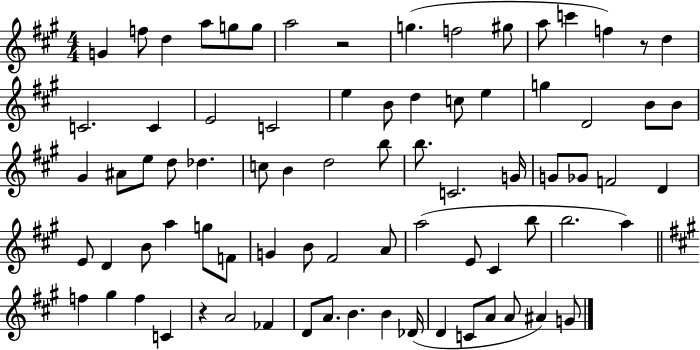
X:1
T:
M:4/4
L:1/8
K:A
=G2 =f d2 a =g =g | a4 z4 | (=g3 =f4 ^g | a =c'2 =f2) z d2 |
=C6 =C2 | E4 =C4 | e2 B d2 =c e2 | =g2 D4 B B |
G2 ^A e d _d3 | =c B2 d4 b | b3/2 =C6 =G/2 | =G _G =F4 D2 |
E D2 B a2 =g =F | =G2 B F4 A | (a4 E C2 b | b6 a2) ||
K:A
=f2 g2 =f2 =C2 | z2 A4 _F2 | D A3/2 B3 B2 (_D/2 | D2 =C A A ^A2) =G |]